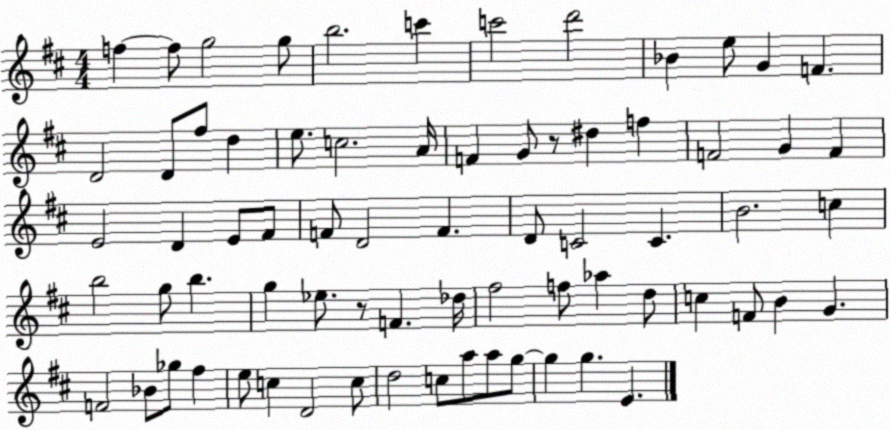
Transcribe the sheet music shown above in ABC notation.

X:1
T:
M:4/4
L:1/8
K:D
=f2- =f g4 g | b6 =c'2 | =c'4 d'4 | _B2 e G2 =F3 |
D4 D f d2 | e3/2 =c6 A/2 | =F2 G z ^d2 =f2 | =F4 G2 =F2 |
E4 D2 E F | =F D4 =F3 | D =C4 =C3 | B6 =c2 |
b4 g b3 | g2 _e3/2 z =F3 _d/2 | f4 =f _a2 d | =c2 =F B2 G3 |
=F4 _B _g ^f2 | e =c2 D4 =c | d4 =c a a g- | g2 g3 E3 |]